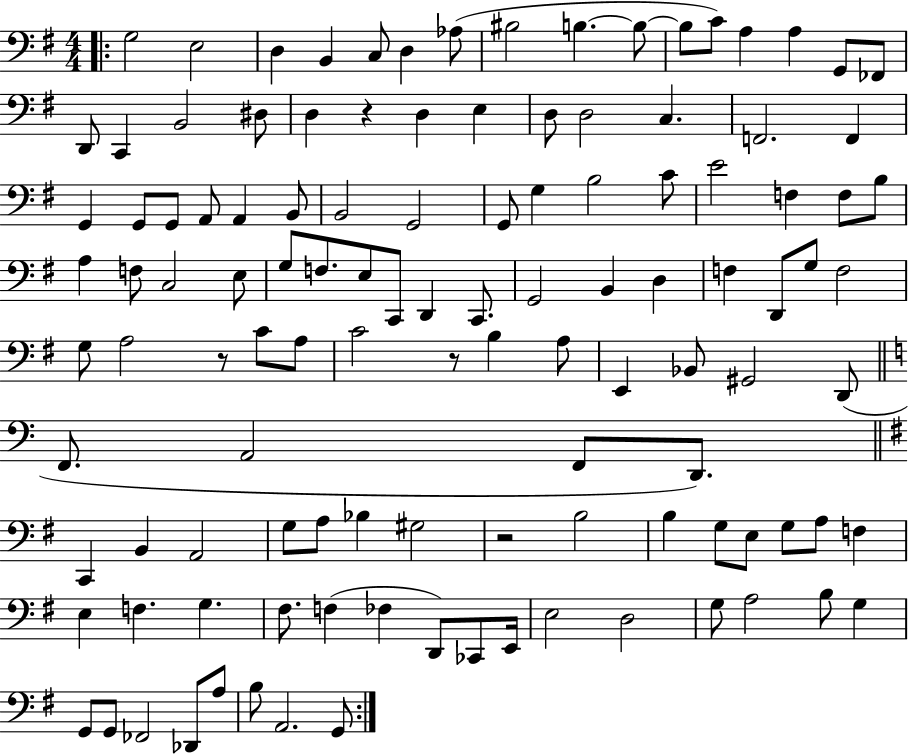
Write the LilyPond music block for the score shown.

{
  \clef bass
  \numericTimeSignature
  \time 4/4
  \key g \major
  \repeat volta 2 { \bar ".|:" g2 e2 | d4 b,4 c8 d4 aes8( | bis2 b4.~ b8~ | b8 c'8) a4 a4 g,8 fes,8 | \break d,8 c,4 b,2 dis8 | d4 r4 d4 e4 | d8 d2 c4. | f,2. f,4 | \break g,4 g,8 g,8 a,8 a,4 b,8 | b,2 g,2 | g,8 g4 b2 c'8 | e'2 f4 f8 b8 | \break a4 f8 c2 e8 | g8 f8. e8 c,8 d,4 c,8. | g,2 b,4 d4 | f4 d,8 g8 f2 | \break g8 a2 r8 c'8 a8 | c'2 r8 b4 a8 | e,4 bes,8 gis,2 d,8( | \bar "||" \break \key c \major f,8. a,2 f,8 d,8.) | \bar "||" \break \key g \major c,4 b,4 a,2 | g8 a8 bes4 gis2 | r2 b2 | b4 g8 e8 g8 a8 f4 | \break e4 f4. g4. | fis8. f4( fes4 d,8) ces,8 e,16 | e2 d2 | g8 a2 b8 g4 | \break g,8 g,8 fes,2 des,8 a8 | b8 a,2. g,8 | }
}